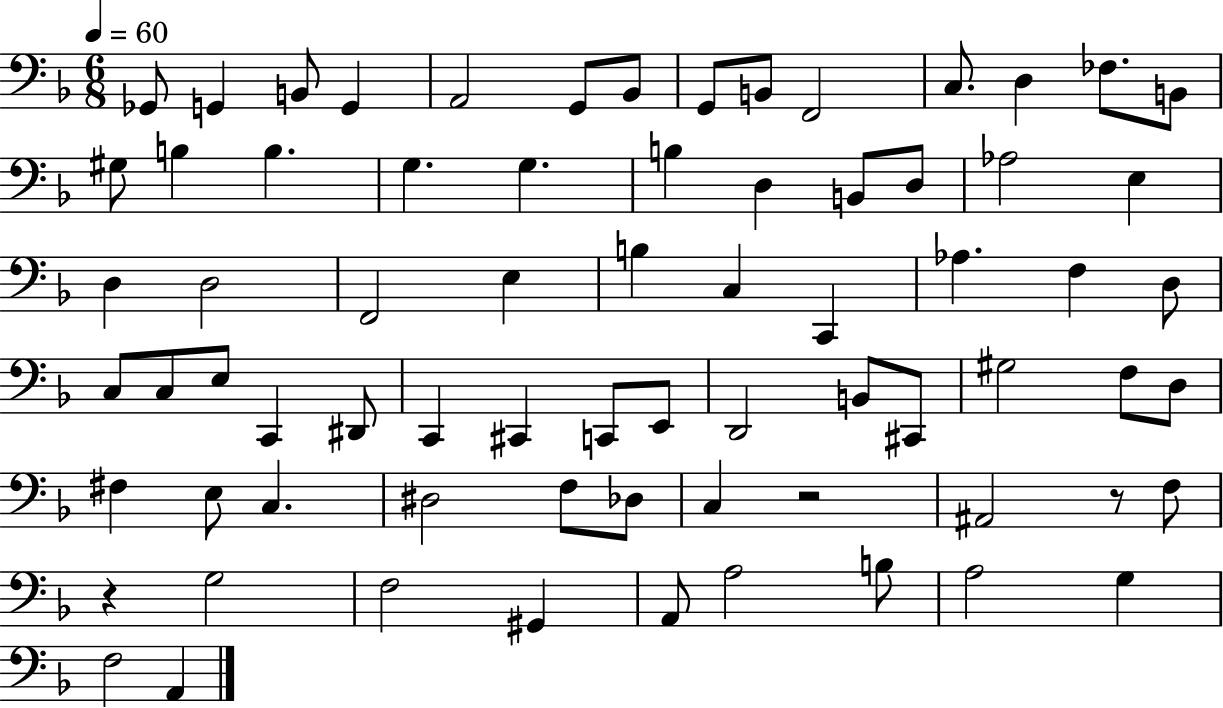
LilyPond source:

{
  \clef bass
  \numericTimeSignature
  \time 6/8
  \key f \major
  \tempo 4 = 60
  ges,8 g,4 b,8 g,4 | a,2 g,8 bes,8 | g,8 b,8 f,2 | c8. d4 fes8. b,8 | \break gis8 b4 b4. | g4. g4. | b4 d4 b,8 d8 | aes2 e4 | \break d4 d2 | f,2 e4 | b4 c4 c,4 | aes4. f4 d8 | \break c8 c8 e8 c,4 dis,8 | c,4 cis,4 c,8 e,8 | d,2 b,8 cis,8 | gis2 f8 d8 | \break fis4 e8 c4. | dis2 f8 des8 | c4 r2 | ais,2 r8 f8 | \break r4 g2 | f2 gis,4 | a,8 a2 b8 | a2 g4 | \break f2 a,4 | \bar "|."
}